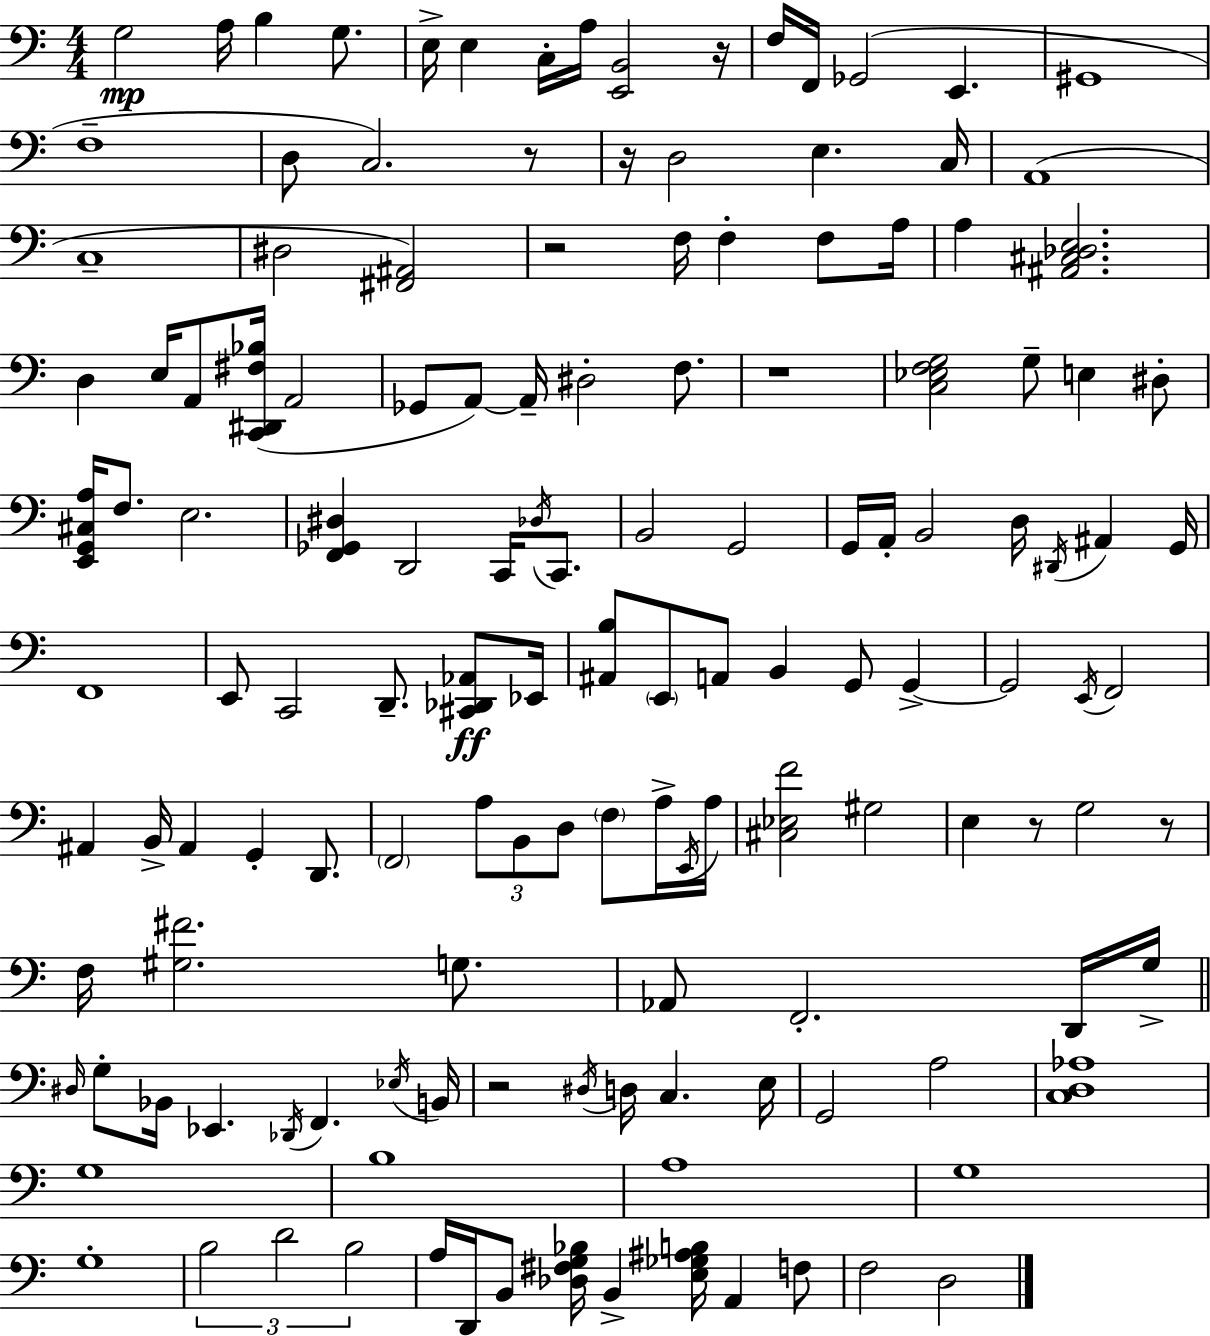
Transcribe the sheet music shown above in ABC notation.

X:1
T:
M:4/4
L:1/8
K:C clef=bass
!mp!G,4 A,/2 B,2 G,3/2 | !accent!E,/2 E,2 .C,/2 A,/2 [E,,B,,]4 z/2 | F,/2 F,,/2 (_G,,4 E,,3 | ^G,,8 |
!tenuto!F,8 | D, C,6) z | z/2 D,4 E,3 C,/2 | (A,,8 |
!tenuto!C,8 | ^D,4 [^F,,^A,,]4) | z4 F,/2 .F,2 F, A,/2 | A,2 [^A,,^C,_D,E,]6 |
D,2 E,/2 A,, ([C,,^D,,^F,_B,]/2 A,,4 | _G,, A,,-) !tenuto!A,,/2 .^D,4 F,3/2 | z8 | [C,_E,F,G,]4 !tenuto!G, =E,2 .^D, |
[E,,G,,^C,A,]/2 F,3/2 E,6 | [F,,_G,,^D,]2 =D,,4 C,,/2 {/_D,/2} C,,3/2 | B,,4 G,,4 | G,,/2 .A,,/2 B,,4 D,/2 {/^D,,/2} ^A,,2 G,,/2 |
F,,8 | E,, C,,4 !tenuto!D,,3/2 !ff![^C,,_D,,_A,,] _E,,/2 | [^A,,B,] E,, =A,, B,,2 G,, !accent!G,,2- | G,,4 {/E,,/2} F,,4 |
^A,,2 !accent!B,,/2 ^A,,2 .G,,2 D,,3/2 | F,,4 (3A, B,, D, F, !accent!A,/2 {/E,,/2} A,/2 | [^C,_E,F]4 ^G,4 | E,2 z G,4 z |
F,/2 [^G,^F]6 =G,3/2 | _A,, .F,,6 D,,/2 !accent!G,/2 ||
K:C clef=bass
{^D,/2} .G, _B,,/2 _E,,3 {/_D,,/2} F,,3 {/_E,/2} =B,,/2 | z4 {/^D,/2} =D,/2 C,3 E,/2 | G,,4 A,4 | [C,D,_A,]8 |
G,8 | B,8 | A,8 | G,8 |
.G,8 | (3B,4 D4 B,4 | A,/2 D,,/2 B,, [_D,^F,G,_B,]/2 !accent!=B,,2 [E,_G,^A,=B,]/2 =A,,2 =F, | F,4 D,4 |]